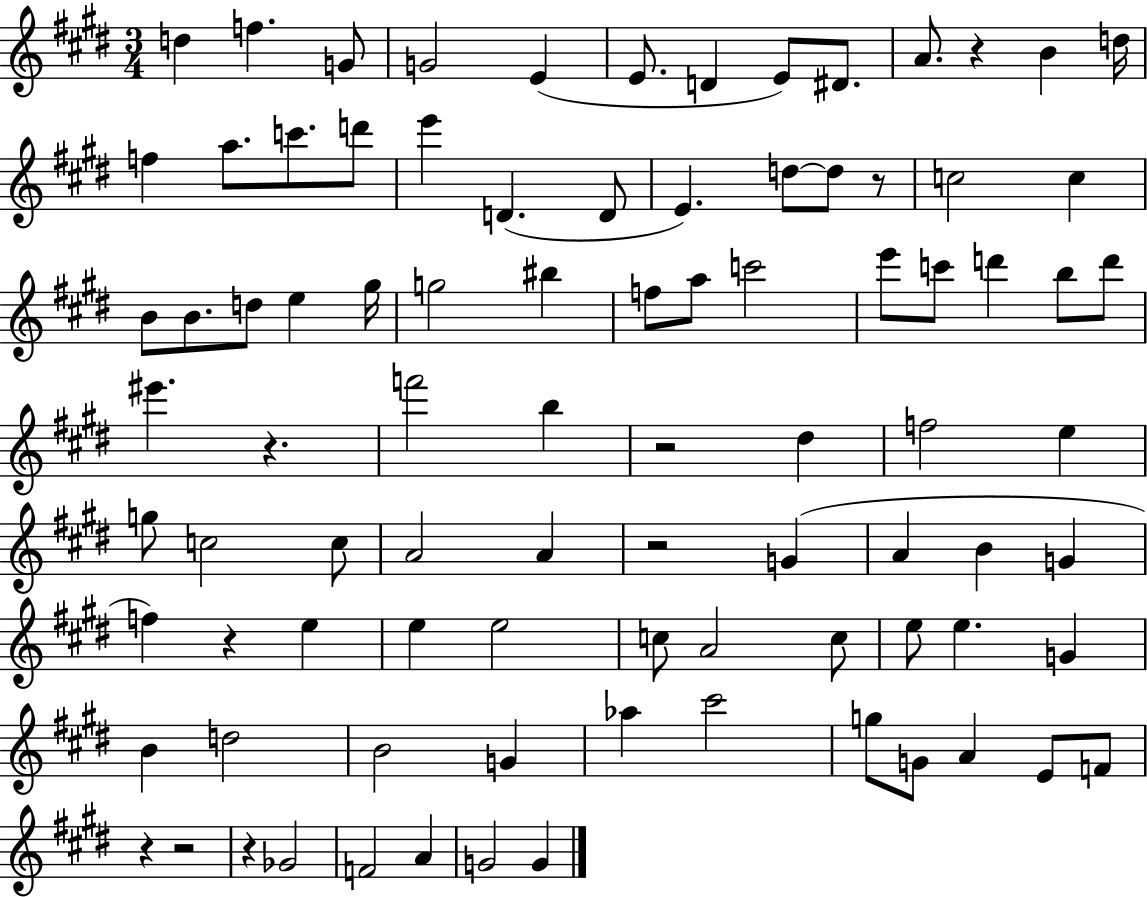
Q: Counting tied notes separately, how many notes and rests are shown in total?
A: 89